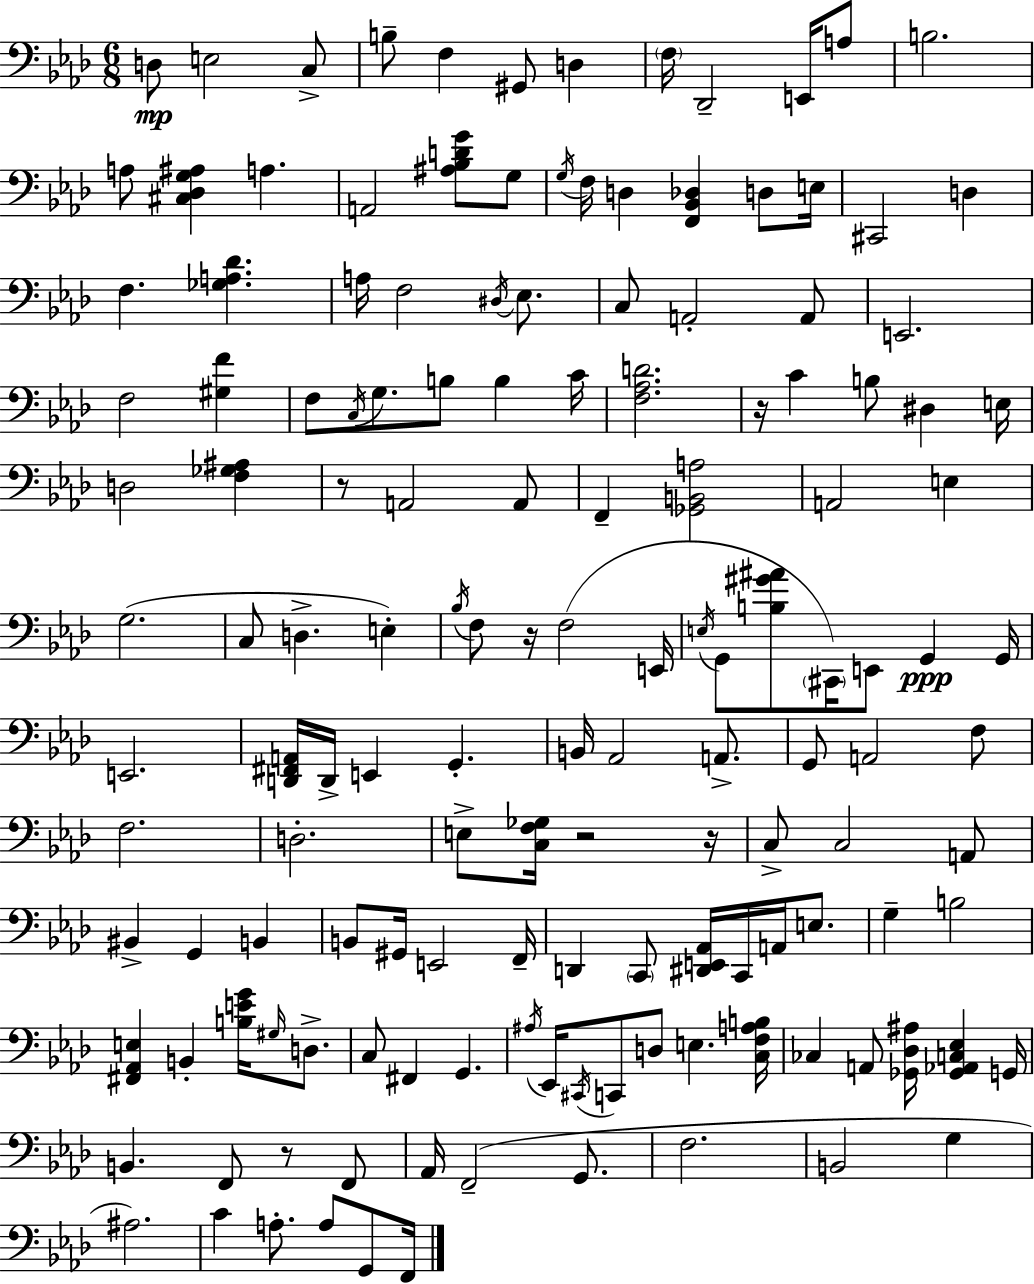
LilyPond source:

{
  \clef bass
  \numericTimeSignature
  \time 6/8
  \key f \minor
  d8\mp e2 c8-> | b8-- f4 gis,8 d4 | \parenthesize f16 des,2-- e,16 a8 | b2. | \break a8 <cis des g ais>4 a4. | a,2 <ais bes d' g'>8 g8 | \acciaccatura { g16 } f16 d4 <f, bes, des>4 d8 e16 | cis,2 d4 | \break f4. <ges a des'>4. | a16 f2 \acciaccatura { dis16 } ees8. | c8 a,2-. a,8 | e,2. | \break f2 <gis f'>4 | f8 \acciaccatura { c16 } g8. b8 b4 c'16 | <f aes d'>2. | r16 c'4 b8 dis4 e16 | \break d2 <f ges ais>4 | r8 a,2 a,8 | f,4-- <ges, b, a>2 | a,2 e4 | \break g2.( | c8 d4.-> e4-.) | \acciaccatura { bes16 } f8 r16 f2( e,16 | \acciaccatura { e16 } g,8 <b gis' ais'>8 \parenthesize cis,16) e,8 g,4\ppp g,16 | \break e,2. | <d, fis, a,>16 d,16-> e,4 g,4.-. | b,16 aes,2 a,8.-> | g,8 a,2 f8 | \break f2. | d2.-. | e8-> <c f ges>16 r2 r16 | c8-> c2 a,8 | \break bis,4-> g,4 b,4 | b,8 gis,16 e,2 f,16-- | d,4 \parenthesize c,8 <dis, e, aes,>16 c,16 a,16 e8. | g4-- b2 | \break <fis, aes, e>4 b,4-. <b e' g'>16 \grace { gis16 } d8.-> | c8 fis,4 g,4. | \acciaccatura { ais16 } ees,16 \acciaccatura { cis,16 } c,8 d8 e4. <c f a b>16 | ces4 a,8 <ges, des ais>16 <ges, aes, c ees>4 g,16 | \break b,4. f,8 r8 f,8 | aes,16 f,2--( g,8. | f2. | b,2 g4 | \break ais2.) | c'4 a8.-. a8 g,8 f,16 | \bar "|."
}